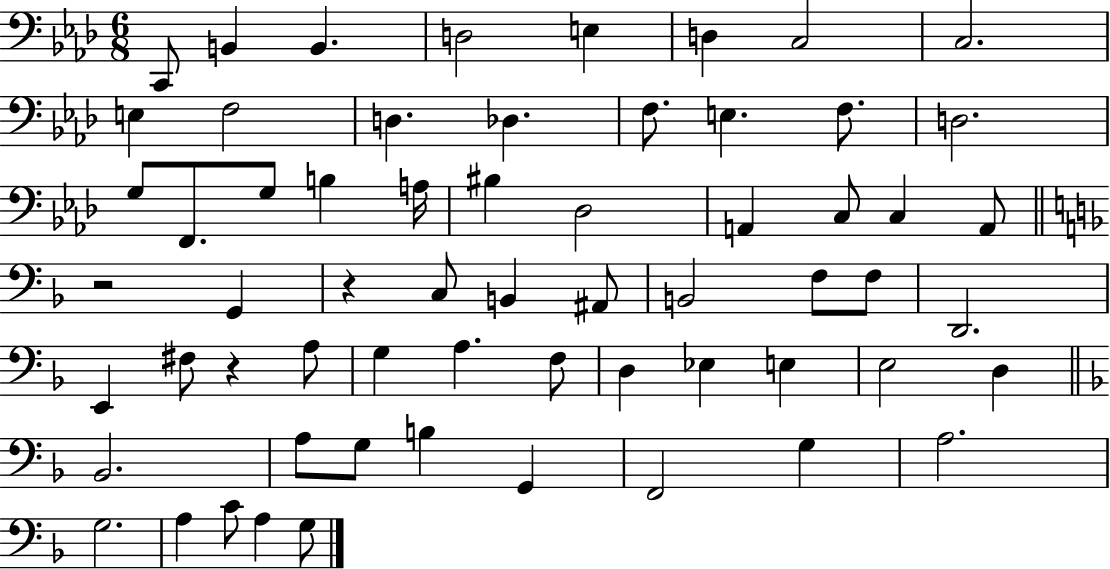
C2/e B2/q B2/q. D3/h E3/q D3/q C3/h C3/h. E3/q F3/h D3/q. Db3/q. F3/e. E3/q. F3/e. D3/h. G3/e F2/e. G3/e B3/q A3/s B#3/q Db3/h A2/q C3/e C3/q A2/e R/h G2/q R/q C3/e B2/q A#2/e B2/h F3/e F3/e D2/h. E2/q F#3/e R/q A3/e G3/q A3/q. F3/e D3/q Eb3/q E3/q E3/h D3/q Bb2/h. A3/e G3/e B3/q G2/q F2/h G3/q A3/h. G3/h. A3/q C4/e A3/q G3/e